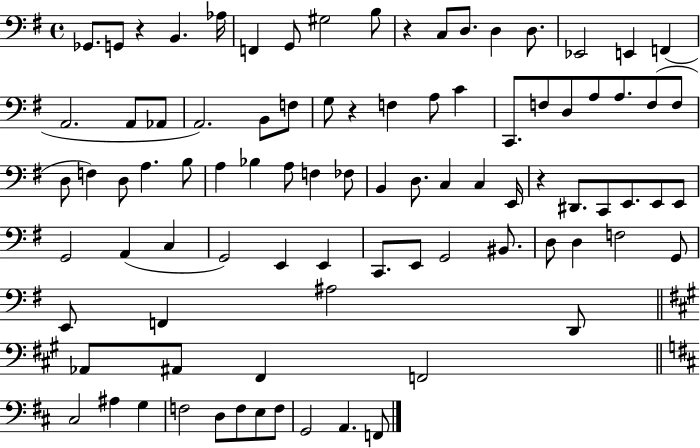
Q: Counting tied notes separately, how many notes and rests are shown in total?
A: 89